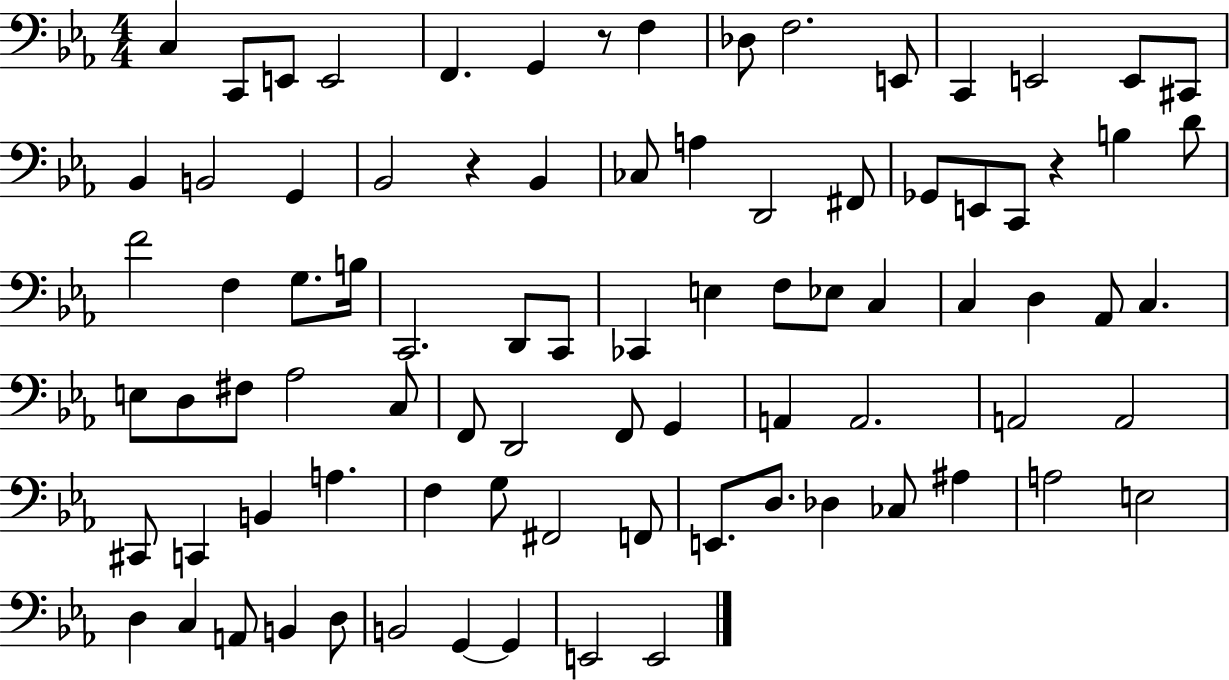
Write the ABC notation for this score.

X:1
T:
M:4/4
L:1/8
K:Eb clef=bass
C,2 C,, =E,, =E,,4 | F,,3 G,,2 z F,2 | _D, F,6 =E,, | C,,2 =E,,4 =E,, ^C,, |
B,,2 =B,,4 G,,2 | B,,4 z2 B,,2 | _C, =A,2 D,,4 ^F,, | _G,, =E,, C,, z2 =B,2 D |
F4 F,2 G,3/2 =B,/2 | C,,6 D,, C,, | _C,,2 =E,2 F, _E, =C,2 | C,2 D,2 A,, C,3 |
=E, D, ^F, A,4 C, | F,, D,,4 F,, G,,2 | =A,,2 =A,,6 | =A,,4 =A,,4 |
^C,, =C,,2 =B,,2 =A,3 | F,2 G, ^F,,4 =F,, | =E,,3/2 D,3/2 _D,2 _C, ^A,2 | =A,4 =E,4 |
D,2 C,2 =A,, =B,,2 D, | =B,,4 G,,2- G,,2 | =E,,4 =E,,4 |]